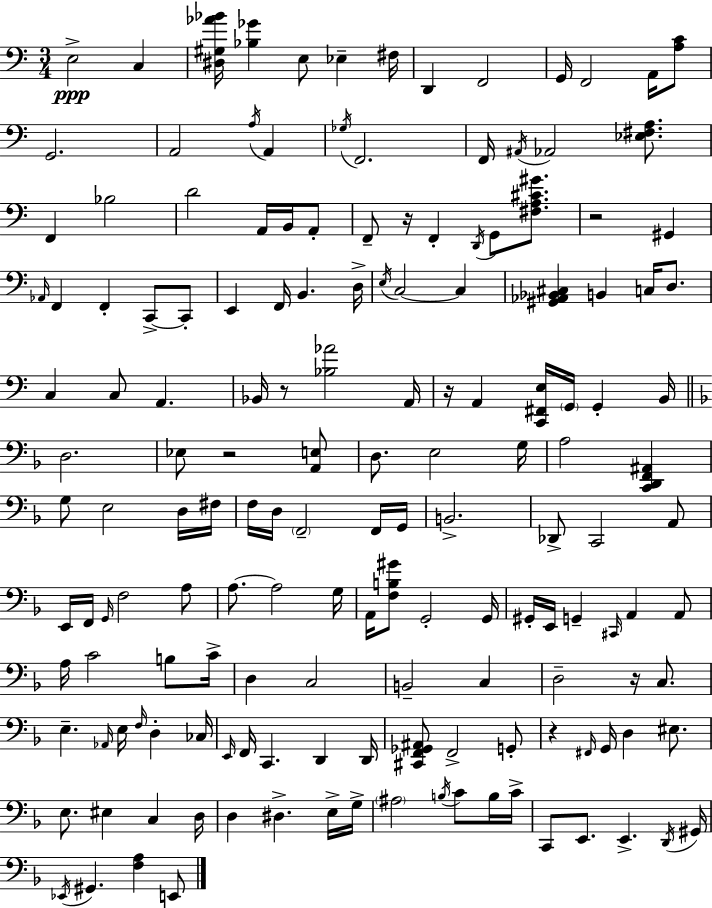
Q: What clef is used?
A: bass